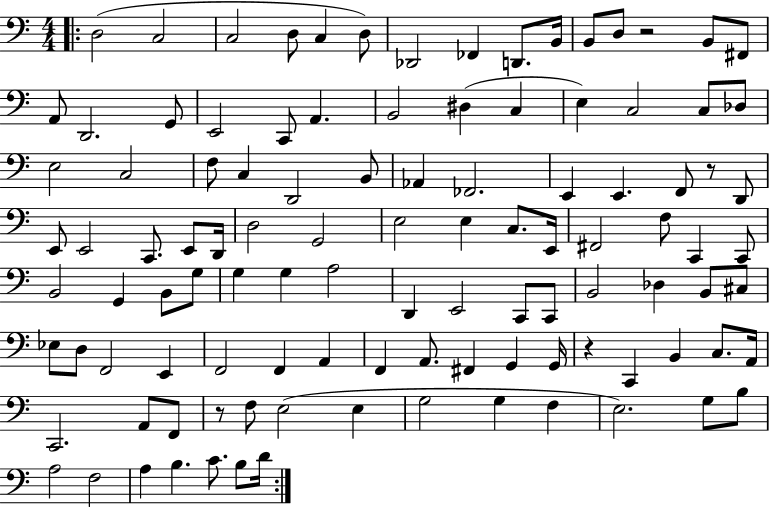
{
  \clef bass
  \numericTimeSignature
  \time 4/4
  \key c \major
  \repeat volta 2 { \bar ".|:" d2( c2 | c2 d8 c4 d8) | des,2 fes,4 d,8. b,16 | b,8 d8 r2 b,8 fis,8 | \break a,8 d,2. g,8 | e,2 c,8 a,4. | b,2 dis4( c4 | e4) c2 c8 des8 | \break e2 c2 | f8 c4 d,2 b,8 | aes,4 fes,2. | e,4 e,4. f,8 r8 d,8 | \break e,8 e,2 c,8. e,8 d,16 | d2 g,2 | e2 e4 c8. e,16 | fis,2 f8 c,4 c,8 | \break b,2 g,4 b,8 g8 | g4 g4 a2 | d,4 e,2 c,8 c,8 | b,2 des4 b,8 cis8 | \break ees8 d8 f,2 e,4 | f,2 f,4 a,4 | f,4 a,8. fis,4 g,4 g,16 | r4 c,4 b,4 c8. a,16 | \break c,2. a,8 f,8 | r8 f8 e2( e4 | g2 g4 f4 | e2.) g8 b8 | \break a2 f2 | a4 b4. c'8. b8 d'16 | }
}